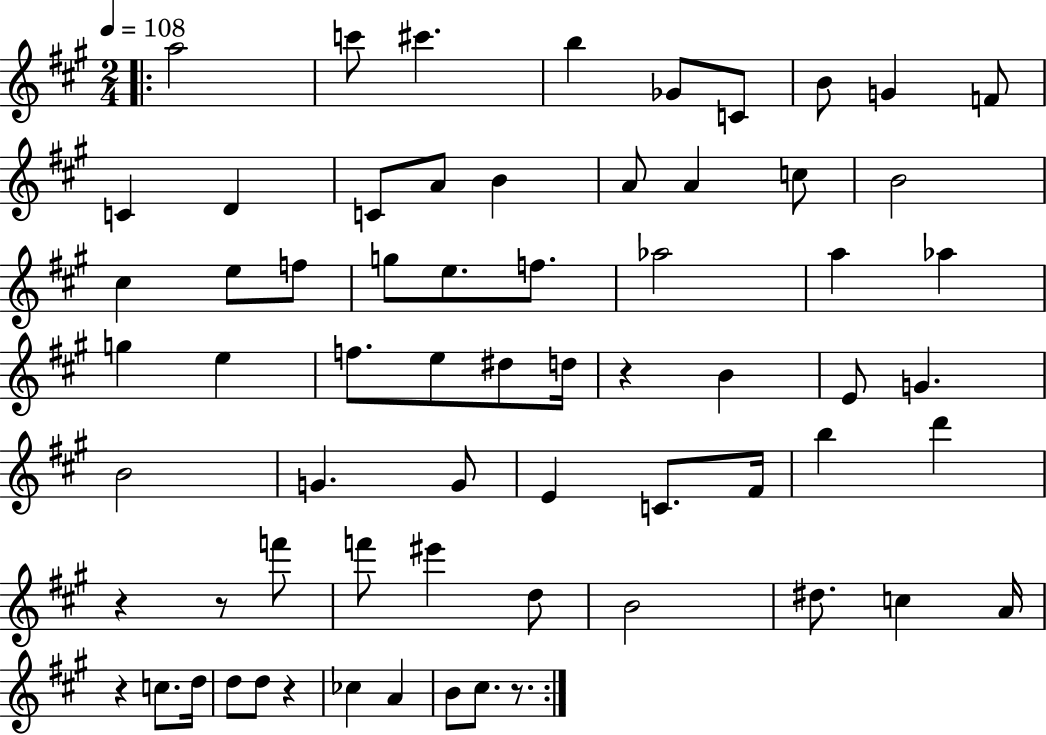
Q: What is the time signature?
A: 2/4